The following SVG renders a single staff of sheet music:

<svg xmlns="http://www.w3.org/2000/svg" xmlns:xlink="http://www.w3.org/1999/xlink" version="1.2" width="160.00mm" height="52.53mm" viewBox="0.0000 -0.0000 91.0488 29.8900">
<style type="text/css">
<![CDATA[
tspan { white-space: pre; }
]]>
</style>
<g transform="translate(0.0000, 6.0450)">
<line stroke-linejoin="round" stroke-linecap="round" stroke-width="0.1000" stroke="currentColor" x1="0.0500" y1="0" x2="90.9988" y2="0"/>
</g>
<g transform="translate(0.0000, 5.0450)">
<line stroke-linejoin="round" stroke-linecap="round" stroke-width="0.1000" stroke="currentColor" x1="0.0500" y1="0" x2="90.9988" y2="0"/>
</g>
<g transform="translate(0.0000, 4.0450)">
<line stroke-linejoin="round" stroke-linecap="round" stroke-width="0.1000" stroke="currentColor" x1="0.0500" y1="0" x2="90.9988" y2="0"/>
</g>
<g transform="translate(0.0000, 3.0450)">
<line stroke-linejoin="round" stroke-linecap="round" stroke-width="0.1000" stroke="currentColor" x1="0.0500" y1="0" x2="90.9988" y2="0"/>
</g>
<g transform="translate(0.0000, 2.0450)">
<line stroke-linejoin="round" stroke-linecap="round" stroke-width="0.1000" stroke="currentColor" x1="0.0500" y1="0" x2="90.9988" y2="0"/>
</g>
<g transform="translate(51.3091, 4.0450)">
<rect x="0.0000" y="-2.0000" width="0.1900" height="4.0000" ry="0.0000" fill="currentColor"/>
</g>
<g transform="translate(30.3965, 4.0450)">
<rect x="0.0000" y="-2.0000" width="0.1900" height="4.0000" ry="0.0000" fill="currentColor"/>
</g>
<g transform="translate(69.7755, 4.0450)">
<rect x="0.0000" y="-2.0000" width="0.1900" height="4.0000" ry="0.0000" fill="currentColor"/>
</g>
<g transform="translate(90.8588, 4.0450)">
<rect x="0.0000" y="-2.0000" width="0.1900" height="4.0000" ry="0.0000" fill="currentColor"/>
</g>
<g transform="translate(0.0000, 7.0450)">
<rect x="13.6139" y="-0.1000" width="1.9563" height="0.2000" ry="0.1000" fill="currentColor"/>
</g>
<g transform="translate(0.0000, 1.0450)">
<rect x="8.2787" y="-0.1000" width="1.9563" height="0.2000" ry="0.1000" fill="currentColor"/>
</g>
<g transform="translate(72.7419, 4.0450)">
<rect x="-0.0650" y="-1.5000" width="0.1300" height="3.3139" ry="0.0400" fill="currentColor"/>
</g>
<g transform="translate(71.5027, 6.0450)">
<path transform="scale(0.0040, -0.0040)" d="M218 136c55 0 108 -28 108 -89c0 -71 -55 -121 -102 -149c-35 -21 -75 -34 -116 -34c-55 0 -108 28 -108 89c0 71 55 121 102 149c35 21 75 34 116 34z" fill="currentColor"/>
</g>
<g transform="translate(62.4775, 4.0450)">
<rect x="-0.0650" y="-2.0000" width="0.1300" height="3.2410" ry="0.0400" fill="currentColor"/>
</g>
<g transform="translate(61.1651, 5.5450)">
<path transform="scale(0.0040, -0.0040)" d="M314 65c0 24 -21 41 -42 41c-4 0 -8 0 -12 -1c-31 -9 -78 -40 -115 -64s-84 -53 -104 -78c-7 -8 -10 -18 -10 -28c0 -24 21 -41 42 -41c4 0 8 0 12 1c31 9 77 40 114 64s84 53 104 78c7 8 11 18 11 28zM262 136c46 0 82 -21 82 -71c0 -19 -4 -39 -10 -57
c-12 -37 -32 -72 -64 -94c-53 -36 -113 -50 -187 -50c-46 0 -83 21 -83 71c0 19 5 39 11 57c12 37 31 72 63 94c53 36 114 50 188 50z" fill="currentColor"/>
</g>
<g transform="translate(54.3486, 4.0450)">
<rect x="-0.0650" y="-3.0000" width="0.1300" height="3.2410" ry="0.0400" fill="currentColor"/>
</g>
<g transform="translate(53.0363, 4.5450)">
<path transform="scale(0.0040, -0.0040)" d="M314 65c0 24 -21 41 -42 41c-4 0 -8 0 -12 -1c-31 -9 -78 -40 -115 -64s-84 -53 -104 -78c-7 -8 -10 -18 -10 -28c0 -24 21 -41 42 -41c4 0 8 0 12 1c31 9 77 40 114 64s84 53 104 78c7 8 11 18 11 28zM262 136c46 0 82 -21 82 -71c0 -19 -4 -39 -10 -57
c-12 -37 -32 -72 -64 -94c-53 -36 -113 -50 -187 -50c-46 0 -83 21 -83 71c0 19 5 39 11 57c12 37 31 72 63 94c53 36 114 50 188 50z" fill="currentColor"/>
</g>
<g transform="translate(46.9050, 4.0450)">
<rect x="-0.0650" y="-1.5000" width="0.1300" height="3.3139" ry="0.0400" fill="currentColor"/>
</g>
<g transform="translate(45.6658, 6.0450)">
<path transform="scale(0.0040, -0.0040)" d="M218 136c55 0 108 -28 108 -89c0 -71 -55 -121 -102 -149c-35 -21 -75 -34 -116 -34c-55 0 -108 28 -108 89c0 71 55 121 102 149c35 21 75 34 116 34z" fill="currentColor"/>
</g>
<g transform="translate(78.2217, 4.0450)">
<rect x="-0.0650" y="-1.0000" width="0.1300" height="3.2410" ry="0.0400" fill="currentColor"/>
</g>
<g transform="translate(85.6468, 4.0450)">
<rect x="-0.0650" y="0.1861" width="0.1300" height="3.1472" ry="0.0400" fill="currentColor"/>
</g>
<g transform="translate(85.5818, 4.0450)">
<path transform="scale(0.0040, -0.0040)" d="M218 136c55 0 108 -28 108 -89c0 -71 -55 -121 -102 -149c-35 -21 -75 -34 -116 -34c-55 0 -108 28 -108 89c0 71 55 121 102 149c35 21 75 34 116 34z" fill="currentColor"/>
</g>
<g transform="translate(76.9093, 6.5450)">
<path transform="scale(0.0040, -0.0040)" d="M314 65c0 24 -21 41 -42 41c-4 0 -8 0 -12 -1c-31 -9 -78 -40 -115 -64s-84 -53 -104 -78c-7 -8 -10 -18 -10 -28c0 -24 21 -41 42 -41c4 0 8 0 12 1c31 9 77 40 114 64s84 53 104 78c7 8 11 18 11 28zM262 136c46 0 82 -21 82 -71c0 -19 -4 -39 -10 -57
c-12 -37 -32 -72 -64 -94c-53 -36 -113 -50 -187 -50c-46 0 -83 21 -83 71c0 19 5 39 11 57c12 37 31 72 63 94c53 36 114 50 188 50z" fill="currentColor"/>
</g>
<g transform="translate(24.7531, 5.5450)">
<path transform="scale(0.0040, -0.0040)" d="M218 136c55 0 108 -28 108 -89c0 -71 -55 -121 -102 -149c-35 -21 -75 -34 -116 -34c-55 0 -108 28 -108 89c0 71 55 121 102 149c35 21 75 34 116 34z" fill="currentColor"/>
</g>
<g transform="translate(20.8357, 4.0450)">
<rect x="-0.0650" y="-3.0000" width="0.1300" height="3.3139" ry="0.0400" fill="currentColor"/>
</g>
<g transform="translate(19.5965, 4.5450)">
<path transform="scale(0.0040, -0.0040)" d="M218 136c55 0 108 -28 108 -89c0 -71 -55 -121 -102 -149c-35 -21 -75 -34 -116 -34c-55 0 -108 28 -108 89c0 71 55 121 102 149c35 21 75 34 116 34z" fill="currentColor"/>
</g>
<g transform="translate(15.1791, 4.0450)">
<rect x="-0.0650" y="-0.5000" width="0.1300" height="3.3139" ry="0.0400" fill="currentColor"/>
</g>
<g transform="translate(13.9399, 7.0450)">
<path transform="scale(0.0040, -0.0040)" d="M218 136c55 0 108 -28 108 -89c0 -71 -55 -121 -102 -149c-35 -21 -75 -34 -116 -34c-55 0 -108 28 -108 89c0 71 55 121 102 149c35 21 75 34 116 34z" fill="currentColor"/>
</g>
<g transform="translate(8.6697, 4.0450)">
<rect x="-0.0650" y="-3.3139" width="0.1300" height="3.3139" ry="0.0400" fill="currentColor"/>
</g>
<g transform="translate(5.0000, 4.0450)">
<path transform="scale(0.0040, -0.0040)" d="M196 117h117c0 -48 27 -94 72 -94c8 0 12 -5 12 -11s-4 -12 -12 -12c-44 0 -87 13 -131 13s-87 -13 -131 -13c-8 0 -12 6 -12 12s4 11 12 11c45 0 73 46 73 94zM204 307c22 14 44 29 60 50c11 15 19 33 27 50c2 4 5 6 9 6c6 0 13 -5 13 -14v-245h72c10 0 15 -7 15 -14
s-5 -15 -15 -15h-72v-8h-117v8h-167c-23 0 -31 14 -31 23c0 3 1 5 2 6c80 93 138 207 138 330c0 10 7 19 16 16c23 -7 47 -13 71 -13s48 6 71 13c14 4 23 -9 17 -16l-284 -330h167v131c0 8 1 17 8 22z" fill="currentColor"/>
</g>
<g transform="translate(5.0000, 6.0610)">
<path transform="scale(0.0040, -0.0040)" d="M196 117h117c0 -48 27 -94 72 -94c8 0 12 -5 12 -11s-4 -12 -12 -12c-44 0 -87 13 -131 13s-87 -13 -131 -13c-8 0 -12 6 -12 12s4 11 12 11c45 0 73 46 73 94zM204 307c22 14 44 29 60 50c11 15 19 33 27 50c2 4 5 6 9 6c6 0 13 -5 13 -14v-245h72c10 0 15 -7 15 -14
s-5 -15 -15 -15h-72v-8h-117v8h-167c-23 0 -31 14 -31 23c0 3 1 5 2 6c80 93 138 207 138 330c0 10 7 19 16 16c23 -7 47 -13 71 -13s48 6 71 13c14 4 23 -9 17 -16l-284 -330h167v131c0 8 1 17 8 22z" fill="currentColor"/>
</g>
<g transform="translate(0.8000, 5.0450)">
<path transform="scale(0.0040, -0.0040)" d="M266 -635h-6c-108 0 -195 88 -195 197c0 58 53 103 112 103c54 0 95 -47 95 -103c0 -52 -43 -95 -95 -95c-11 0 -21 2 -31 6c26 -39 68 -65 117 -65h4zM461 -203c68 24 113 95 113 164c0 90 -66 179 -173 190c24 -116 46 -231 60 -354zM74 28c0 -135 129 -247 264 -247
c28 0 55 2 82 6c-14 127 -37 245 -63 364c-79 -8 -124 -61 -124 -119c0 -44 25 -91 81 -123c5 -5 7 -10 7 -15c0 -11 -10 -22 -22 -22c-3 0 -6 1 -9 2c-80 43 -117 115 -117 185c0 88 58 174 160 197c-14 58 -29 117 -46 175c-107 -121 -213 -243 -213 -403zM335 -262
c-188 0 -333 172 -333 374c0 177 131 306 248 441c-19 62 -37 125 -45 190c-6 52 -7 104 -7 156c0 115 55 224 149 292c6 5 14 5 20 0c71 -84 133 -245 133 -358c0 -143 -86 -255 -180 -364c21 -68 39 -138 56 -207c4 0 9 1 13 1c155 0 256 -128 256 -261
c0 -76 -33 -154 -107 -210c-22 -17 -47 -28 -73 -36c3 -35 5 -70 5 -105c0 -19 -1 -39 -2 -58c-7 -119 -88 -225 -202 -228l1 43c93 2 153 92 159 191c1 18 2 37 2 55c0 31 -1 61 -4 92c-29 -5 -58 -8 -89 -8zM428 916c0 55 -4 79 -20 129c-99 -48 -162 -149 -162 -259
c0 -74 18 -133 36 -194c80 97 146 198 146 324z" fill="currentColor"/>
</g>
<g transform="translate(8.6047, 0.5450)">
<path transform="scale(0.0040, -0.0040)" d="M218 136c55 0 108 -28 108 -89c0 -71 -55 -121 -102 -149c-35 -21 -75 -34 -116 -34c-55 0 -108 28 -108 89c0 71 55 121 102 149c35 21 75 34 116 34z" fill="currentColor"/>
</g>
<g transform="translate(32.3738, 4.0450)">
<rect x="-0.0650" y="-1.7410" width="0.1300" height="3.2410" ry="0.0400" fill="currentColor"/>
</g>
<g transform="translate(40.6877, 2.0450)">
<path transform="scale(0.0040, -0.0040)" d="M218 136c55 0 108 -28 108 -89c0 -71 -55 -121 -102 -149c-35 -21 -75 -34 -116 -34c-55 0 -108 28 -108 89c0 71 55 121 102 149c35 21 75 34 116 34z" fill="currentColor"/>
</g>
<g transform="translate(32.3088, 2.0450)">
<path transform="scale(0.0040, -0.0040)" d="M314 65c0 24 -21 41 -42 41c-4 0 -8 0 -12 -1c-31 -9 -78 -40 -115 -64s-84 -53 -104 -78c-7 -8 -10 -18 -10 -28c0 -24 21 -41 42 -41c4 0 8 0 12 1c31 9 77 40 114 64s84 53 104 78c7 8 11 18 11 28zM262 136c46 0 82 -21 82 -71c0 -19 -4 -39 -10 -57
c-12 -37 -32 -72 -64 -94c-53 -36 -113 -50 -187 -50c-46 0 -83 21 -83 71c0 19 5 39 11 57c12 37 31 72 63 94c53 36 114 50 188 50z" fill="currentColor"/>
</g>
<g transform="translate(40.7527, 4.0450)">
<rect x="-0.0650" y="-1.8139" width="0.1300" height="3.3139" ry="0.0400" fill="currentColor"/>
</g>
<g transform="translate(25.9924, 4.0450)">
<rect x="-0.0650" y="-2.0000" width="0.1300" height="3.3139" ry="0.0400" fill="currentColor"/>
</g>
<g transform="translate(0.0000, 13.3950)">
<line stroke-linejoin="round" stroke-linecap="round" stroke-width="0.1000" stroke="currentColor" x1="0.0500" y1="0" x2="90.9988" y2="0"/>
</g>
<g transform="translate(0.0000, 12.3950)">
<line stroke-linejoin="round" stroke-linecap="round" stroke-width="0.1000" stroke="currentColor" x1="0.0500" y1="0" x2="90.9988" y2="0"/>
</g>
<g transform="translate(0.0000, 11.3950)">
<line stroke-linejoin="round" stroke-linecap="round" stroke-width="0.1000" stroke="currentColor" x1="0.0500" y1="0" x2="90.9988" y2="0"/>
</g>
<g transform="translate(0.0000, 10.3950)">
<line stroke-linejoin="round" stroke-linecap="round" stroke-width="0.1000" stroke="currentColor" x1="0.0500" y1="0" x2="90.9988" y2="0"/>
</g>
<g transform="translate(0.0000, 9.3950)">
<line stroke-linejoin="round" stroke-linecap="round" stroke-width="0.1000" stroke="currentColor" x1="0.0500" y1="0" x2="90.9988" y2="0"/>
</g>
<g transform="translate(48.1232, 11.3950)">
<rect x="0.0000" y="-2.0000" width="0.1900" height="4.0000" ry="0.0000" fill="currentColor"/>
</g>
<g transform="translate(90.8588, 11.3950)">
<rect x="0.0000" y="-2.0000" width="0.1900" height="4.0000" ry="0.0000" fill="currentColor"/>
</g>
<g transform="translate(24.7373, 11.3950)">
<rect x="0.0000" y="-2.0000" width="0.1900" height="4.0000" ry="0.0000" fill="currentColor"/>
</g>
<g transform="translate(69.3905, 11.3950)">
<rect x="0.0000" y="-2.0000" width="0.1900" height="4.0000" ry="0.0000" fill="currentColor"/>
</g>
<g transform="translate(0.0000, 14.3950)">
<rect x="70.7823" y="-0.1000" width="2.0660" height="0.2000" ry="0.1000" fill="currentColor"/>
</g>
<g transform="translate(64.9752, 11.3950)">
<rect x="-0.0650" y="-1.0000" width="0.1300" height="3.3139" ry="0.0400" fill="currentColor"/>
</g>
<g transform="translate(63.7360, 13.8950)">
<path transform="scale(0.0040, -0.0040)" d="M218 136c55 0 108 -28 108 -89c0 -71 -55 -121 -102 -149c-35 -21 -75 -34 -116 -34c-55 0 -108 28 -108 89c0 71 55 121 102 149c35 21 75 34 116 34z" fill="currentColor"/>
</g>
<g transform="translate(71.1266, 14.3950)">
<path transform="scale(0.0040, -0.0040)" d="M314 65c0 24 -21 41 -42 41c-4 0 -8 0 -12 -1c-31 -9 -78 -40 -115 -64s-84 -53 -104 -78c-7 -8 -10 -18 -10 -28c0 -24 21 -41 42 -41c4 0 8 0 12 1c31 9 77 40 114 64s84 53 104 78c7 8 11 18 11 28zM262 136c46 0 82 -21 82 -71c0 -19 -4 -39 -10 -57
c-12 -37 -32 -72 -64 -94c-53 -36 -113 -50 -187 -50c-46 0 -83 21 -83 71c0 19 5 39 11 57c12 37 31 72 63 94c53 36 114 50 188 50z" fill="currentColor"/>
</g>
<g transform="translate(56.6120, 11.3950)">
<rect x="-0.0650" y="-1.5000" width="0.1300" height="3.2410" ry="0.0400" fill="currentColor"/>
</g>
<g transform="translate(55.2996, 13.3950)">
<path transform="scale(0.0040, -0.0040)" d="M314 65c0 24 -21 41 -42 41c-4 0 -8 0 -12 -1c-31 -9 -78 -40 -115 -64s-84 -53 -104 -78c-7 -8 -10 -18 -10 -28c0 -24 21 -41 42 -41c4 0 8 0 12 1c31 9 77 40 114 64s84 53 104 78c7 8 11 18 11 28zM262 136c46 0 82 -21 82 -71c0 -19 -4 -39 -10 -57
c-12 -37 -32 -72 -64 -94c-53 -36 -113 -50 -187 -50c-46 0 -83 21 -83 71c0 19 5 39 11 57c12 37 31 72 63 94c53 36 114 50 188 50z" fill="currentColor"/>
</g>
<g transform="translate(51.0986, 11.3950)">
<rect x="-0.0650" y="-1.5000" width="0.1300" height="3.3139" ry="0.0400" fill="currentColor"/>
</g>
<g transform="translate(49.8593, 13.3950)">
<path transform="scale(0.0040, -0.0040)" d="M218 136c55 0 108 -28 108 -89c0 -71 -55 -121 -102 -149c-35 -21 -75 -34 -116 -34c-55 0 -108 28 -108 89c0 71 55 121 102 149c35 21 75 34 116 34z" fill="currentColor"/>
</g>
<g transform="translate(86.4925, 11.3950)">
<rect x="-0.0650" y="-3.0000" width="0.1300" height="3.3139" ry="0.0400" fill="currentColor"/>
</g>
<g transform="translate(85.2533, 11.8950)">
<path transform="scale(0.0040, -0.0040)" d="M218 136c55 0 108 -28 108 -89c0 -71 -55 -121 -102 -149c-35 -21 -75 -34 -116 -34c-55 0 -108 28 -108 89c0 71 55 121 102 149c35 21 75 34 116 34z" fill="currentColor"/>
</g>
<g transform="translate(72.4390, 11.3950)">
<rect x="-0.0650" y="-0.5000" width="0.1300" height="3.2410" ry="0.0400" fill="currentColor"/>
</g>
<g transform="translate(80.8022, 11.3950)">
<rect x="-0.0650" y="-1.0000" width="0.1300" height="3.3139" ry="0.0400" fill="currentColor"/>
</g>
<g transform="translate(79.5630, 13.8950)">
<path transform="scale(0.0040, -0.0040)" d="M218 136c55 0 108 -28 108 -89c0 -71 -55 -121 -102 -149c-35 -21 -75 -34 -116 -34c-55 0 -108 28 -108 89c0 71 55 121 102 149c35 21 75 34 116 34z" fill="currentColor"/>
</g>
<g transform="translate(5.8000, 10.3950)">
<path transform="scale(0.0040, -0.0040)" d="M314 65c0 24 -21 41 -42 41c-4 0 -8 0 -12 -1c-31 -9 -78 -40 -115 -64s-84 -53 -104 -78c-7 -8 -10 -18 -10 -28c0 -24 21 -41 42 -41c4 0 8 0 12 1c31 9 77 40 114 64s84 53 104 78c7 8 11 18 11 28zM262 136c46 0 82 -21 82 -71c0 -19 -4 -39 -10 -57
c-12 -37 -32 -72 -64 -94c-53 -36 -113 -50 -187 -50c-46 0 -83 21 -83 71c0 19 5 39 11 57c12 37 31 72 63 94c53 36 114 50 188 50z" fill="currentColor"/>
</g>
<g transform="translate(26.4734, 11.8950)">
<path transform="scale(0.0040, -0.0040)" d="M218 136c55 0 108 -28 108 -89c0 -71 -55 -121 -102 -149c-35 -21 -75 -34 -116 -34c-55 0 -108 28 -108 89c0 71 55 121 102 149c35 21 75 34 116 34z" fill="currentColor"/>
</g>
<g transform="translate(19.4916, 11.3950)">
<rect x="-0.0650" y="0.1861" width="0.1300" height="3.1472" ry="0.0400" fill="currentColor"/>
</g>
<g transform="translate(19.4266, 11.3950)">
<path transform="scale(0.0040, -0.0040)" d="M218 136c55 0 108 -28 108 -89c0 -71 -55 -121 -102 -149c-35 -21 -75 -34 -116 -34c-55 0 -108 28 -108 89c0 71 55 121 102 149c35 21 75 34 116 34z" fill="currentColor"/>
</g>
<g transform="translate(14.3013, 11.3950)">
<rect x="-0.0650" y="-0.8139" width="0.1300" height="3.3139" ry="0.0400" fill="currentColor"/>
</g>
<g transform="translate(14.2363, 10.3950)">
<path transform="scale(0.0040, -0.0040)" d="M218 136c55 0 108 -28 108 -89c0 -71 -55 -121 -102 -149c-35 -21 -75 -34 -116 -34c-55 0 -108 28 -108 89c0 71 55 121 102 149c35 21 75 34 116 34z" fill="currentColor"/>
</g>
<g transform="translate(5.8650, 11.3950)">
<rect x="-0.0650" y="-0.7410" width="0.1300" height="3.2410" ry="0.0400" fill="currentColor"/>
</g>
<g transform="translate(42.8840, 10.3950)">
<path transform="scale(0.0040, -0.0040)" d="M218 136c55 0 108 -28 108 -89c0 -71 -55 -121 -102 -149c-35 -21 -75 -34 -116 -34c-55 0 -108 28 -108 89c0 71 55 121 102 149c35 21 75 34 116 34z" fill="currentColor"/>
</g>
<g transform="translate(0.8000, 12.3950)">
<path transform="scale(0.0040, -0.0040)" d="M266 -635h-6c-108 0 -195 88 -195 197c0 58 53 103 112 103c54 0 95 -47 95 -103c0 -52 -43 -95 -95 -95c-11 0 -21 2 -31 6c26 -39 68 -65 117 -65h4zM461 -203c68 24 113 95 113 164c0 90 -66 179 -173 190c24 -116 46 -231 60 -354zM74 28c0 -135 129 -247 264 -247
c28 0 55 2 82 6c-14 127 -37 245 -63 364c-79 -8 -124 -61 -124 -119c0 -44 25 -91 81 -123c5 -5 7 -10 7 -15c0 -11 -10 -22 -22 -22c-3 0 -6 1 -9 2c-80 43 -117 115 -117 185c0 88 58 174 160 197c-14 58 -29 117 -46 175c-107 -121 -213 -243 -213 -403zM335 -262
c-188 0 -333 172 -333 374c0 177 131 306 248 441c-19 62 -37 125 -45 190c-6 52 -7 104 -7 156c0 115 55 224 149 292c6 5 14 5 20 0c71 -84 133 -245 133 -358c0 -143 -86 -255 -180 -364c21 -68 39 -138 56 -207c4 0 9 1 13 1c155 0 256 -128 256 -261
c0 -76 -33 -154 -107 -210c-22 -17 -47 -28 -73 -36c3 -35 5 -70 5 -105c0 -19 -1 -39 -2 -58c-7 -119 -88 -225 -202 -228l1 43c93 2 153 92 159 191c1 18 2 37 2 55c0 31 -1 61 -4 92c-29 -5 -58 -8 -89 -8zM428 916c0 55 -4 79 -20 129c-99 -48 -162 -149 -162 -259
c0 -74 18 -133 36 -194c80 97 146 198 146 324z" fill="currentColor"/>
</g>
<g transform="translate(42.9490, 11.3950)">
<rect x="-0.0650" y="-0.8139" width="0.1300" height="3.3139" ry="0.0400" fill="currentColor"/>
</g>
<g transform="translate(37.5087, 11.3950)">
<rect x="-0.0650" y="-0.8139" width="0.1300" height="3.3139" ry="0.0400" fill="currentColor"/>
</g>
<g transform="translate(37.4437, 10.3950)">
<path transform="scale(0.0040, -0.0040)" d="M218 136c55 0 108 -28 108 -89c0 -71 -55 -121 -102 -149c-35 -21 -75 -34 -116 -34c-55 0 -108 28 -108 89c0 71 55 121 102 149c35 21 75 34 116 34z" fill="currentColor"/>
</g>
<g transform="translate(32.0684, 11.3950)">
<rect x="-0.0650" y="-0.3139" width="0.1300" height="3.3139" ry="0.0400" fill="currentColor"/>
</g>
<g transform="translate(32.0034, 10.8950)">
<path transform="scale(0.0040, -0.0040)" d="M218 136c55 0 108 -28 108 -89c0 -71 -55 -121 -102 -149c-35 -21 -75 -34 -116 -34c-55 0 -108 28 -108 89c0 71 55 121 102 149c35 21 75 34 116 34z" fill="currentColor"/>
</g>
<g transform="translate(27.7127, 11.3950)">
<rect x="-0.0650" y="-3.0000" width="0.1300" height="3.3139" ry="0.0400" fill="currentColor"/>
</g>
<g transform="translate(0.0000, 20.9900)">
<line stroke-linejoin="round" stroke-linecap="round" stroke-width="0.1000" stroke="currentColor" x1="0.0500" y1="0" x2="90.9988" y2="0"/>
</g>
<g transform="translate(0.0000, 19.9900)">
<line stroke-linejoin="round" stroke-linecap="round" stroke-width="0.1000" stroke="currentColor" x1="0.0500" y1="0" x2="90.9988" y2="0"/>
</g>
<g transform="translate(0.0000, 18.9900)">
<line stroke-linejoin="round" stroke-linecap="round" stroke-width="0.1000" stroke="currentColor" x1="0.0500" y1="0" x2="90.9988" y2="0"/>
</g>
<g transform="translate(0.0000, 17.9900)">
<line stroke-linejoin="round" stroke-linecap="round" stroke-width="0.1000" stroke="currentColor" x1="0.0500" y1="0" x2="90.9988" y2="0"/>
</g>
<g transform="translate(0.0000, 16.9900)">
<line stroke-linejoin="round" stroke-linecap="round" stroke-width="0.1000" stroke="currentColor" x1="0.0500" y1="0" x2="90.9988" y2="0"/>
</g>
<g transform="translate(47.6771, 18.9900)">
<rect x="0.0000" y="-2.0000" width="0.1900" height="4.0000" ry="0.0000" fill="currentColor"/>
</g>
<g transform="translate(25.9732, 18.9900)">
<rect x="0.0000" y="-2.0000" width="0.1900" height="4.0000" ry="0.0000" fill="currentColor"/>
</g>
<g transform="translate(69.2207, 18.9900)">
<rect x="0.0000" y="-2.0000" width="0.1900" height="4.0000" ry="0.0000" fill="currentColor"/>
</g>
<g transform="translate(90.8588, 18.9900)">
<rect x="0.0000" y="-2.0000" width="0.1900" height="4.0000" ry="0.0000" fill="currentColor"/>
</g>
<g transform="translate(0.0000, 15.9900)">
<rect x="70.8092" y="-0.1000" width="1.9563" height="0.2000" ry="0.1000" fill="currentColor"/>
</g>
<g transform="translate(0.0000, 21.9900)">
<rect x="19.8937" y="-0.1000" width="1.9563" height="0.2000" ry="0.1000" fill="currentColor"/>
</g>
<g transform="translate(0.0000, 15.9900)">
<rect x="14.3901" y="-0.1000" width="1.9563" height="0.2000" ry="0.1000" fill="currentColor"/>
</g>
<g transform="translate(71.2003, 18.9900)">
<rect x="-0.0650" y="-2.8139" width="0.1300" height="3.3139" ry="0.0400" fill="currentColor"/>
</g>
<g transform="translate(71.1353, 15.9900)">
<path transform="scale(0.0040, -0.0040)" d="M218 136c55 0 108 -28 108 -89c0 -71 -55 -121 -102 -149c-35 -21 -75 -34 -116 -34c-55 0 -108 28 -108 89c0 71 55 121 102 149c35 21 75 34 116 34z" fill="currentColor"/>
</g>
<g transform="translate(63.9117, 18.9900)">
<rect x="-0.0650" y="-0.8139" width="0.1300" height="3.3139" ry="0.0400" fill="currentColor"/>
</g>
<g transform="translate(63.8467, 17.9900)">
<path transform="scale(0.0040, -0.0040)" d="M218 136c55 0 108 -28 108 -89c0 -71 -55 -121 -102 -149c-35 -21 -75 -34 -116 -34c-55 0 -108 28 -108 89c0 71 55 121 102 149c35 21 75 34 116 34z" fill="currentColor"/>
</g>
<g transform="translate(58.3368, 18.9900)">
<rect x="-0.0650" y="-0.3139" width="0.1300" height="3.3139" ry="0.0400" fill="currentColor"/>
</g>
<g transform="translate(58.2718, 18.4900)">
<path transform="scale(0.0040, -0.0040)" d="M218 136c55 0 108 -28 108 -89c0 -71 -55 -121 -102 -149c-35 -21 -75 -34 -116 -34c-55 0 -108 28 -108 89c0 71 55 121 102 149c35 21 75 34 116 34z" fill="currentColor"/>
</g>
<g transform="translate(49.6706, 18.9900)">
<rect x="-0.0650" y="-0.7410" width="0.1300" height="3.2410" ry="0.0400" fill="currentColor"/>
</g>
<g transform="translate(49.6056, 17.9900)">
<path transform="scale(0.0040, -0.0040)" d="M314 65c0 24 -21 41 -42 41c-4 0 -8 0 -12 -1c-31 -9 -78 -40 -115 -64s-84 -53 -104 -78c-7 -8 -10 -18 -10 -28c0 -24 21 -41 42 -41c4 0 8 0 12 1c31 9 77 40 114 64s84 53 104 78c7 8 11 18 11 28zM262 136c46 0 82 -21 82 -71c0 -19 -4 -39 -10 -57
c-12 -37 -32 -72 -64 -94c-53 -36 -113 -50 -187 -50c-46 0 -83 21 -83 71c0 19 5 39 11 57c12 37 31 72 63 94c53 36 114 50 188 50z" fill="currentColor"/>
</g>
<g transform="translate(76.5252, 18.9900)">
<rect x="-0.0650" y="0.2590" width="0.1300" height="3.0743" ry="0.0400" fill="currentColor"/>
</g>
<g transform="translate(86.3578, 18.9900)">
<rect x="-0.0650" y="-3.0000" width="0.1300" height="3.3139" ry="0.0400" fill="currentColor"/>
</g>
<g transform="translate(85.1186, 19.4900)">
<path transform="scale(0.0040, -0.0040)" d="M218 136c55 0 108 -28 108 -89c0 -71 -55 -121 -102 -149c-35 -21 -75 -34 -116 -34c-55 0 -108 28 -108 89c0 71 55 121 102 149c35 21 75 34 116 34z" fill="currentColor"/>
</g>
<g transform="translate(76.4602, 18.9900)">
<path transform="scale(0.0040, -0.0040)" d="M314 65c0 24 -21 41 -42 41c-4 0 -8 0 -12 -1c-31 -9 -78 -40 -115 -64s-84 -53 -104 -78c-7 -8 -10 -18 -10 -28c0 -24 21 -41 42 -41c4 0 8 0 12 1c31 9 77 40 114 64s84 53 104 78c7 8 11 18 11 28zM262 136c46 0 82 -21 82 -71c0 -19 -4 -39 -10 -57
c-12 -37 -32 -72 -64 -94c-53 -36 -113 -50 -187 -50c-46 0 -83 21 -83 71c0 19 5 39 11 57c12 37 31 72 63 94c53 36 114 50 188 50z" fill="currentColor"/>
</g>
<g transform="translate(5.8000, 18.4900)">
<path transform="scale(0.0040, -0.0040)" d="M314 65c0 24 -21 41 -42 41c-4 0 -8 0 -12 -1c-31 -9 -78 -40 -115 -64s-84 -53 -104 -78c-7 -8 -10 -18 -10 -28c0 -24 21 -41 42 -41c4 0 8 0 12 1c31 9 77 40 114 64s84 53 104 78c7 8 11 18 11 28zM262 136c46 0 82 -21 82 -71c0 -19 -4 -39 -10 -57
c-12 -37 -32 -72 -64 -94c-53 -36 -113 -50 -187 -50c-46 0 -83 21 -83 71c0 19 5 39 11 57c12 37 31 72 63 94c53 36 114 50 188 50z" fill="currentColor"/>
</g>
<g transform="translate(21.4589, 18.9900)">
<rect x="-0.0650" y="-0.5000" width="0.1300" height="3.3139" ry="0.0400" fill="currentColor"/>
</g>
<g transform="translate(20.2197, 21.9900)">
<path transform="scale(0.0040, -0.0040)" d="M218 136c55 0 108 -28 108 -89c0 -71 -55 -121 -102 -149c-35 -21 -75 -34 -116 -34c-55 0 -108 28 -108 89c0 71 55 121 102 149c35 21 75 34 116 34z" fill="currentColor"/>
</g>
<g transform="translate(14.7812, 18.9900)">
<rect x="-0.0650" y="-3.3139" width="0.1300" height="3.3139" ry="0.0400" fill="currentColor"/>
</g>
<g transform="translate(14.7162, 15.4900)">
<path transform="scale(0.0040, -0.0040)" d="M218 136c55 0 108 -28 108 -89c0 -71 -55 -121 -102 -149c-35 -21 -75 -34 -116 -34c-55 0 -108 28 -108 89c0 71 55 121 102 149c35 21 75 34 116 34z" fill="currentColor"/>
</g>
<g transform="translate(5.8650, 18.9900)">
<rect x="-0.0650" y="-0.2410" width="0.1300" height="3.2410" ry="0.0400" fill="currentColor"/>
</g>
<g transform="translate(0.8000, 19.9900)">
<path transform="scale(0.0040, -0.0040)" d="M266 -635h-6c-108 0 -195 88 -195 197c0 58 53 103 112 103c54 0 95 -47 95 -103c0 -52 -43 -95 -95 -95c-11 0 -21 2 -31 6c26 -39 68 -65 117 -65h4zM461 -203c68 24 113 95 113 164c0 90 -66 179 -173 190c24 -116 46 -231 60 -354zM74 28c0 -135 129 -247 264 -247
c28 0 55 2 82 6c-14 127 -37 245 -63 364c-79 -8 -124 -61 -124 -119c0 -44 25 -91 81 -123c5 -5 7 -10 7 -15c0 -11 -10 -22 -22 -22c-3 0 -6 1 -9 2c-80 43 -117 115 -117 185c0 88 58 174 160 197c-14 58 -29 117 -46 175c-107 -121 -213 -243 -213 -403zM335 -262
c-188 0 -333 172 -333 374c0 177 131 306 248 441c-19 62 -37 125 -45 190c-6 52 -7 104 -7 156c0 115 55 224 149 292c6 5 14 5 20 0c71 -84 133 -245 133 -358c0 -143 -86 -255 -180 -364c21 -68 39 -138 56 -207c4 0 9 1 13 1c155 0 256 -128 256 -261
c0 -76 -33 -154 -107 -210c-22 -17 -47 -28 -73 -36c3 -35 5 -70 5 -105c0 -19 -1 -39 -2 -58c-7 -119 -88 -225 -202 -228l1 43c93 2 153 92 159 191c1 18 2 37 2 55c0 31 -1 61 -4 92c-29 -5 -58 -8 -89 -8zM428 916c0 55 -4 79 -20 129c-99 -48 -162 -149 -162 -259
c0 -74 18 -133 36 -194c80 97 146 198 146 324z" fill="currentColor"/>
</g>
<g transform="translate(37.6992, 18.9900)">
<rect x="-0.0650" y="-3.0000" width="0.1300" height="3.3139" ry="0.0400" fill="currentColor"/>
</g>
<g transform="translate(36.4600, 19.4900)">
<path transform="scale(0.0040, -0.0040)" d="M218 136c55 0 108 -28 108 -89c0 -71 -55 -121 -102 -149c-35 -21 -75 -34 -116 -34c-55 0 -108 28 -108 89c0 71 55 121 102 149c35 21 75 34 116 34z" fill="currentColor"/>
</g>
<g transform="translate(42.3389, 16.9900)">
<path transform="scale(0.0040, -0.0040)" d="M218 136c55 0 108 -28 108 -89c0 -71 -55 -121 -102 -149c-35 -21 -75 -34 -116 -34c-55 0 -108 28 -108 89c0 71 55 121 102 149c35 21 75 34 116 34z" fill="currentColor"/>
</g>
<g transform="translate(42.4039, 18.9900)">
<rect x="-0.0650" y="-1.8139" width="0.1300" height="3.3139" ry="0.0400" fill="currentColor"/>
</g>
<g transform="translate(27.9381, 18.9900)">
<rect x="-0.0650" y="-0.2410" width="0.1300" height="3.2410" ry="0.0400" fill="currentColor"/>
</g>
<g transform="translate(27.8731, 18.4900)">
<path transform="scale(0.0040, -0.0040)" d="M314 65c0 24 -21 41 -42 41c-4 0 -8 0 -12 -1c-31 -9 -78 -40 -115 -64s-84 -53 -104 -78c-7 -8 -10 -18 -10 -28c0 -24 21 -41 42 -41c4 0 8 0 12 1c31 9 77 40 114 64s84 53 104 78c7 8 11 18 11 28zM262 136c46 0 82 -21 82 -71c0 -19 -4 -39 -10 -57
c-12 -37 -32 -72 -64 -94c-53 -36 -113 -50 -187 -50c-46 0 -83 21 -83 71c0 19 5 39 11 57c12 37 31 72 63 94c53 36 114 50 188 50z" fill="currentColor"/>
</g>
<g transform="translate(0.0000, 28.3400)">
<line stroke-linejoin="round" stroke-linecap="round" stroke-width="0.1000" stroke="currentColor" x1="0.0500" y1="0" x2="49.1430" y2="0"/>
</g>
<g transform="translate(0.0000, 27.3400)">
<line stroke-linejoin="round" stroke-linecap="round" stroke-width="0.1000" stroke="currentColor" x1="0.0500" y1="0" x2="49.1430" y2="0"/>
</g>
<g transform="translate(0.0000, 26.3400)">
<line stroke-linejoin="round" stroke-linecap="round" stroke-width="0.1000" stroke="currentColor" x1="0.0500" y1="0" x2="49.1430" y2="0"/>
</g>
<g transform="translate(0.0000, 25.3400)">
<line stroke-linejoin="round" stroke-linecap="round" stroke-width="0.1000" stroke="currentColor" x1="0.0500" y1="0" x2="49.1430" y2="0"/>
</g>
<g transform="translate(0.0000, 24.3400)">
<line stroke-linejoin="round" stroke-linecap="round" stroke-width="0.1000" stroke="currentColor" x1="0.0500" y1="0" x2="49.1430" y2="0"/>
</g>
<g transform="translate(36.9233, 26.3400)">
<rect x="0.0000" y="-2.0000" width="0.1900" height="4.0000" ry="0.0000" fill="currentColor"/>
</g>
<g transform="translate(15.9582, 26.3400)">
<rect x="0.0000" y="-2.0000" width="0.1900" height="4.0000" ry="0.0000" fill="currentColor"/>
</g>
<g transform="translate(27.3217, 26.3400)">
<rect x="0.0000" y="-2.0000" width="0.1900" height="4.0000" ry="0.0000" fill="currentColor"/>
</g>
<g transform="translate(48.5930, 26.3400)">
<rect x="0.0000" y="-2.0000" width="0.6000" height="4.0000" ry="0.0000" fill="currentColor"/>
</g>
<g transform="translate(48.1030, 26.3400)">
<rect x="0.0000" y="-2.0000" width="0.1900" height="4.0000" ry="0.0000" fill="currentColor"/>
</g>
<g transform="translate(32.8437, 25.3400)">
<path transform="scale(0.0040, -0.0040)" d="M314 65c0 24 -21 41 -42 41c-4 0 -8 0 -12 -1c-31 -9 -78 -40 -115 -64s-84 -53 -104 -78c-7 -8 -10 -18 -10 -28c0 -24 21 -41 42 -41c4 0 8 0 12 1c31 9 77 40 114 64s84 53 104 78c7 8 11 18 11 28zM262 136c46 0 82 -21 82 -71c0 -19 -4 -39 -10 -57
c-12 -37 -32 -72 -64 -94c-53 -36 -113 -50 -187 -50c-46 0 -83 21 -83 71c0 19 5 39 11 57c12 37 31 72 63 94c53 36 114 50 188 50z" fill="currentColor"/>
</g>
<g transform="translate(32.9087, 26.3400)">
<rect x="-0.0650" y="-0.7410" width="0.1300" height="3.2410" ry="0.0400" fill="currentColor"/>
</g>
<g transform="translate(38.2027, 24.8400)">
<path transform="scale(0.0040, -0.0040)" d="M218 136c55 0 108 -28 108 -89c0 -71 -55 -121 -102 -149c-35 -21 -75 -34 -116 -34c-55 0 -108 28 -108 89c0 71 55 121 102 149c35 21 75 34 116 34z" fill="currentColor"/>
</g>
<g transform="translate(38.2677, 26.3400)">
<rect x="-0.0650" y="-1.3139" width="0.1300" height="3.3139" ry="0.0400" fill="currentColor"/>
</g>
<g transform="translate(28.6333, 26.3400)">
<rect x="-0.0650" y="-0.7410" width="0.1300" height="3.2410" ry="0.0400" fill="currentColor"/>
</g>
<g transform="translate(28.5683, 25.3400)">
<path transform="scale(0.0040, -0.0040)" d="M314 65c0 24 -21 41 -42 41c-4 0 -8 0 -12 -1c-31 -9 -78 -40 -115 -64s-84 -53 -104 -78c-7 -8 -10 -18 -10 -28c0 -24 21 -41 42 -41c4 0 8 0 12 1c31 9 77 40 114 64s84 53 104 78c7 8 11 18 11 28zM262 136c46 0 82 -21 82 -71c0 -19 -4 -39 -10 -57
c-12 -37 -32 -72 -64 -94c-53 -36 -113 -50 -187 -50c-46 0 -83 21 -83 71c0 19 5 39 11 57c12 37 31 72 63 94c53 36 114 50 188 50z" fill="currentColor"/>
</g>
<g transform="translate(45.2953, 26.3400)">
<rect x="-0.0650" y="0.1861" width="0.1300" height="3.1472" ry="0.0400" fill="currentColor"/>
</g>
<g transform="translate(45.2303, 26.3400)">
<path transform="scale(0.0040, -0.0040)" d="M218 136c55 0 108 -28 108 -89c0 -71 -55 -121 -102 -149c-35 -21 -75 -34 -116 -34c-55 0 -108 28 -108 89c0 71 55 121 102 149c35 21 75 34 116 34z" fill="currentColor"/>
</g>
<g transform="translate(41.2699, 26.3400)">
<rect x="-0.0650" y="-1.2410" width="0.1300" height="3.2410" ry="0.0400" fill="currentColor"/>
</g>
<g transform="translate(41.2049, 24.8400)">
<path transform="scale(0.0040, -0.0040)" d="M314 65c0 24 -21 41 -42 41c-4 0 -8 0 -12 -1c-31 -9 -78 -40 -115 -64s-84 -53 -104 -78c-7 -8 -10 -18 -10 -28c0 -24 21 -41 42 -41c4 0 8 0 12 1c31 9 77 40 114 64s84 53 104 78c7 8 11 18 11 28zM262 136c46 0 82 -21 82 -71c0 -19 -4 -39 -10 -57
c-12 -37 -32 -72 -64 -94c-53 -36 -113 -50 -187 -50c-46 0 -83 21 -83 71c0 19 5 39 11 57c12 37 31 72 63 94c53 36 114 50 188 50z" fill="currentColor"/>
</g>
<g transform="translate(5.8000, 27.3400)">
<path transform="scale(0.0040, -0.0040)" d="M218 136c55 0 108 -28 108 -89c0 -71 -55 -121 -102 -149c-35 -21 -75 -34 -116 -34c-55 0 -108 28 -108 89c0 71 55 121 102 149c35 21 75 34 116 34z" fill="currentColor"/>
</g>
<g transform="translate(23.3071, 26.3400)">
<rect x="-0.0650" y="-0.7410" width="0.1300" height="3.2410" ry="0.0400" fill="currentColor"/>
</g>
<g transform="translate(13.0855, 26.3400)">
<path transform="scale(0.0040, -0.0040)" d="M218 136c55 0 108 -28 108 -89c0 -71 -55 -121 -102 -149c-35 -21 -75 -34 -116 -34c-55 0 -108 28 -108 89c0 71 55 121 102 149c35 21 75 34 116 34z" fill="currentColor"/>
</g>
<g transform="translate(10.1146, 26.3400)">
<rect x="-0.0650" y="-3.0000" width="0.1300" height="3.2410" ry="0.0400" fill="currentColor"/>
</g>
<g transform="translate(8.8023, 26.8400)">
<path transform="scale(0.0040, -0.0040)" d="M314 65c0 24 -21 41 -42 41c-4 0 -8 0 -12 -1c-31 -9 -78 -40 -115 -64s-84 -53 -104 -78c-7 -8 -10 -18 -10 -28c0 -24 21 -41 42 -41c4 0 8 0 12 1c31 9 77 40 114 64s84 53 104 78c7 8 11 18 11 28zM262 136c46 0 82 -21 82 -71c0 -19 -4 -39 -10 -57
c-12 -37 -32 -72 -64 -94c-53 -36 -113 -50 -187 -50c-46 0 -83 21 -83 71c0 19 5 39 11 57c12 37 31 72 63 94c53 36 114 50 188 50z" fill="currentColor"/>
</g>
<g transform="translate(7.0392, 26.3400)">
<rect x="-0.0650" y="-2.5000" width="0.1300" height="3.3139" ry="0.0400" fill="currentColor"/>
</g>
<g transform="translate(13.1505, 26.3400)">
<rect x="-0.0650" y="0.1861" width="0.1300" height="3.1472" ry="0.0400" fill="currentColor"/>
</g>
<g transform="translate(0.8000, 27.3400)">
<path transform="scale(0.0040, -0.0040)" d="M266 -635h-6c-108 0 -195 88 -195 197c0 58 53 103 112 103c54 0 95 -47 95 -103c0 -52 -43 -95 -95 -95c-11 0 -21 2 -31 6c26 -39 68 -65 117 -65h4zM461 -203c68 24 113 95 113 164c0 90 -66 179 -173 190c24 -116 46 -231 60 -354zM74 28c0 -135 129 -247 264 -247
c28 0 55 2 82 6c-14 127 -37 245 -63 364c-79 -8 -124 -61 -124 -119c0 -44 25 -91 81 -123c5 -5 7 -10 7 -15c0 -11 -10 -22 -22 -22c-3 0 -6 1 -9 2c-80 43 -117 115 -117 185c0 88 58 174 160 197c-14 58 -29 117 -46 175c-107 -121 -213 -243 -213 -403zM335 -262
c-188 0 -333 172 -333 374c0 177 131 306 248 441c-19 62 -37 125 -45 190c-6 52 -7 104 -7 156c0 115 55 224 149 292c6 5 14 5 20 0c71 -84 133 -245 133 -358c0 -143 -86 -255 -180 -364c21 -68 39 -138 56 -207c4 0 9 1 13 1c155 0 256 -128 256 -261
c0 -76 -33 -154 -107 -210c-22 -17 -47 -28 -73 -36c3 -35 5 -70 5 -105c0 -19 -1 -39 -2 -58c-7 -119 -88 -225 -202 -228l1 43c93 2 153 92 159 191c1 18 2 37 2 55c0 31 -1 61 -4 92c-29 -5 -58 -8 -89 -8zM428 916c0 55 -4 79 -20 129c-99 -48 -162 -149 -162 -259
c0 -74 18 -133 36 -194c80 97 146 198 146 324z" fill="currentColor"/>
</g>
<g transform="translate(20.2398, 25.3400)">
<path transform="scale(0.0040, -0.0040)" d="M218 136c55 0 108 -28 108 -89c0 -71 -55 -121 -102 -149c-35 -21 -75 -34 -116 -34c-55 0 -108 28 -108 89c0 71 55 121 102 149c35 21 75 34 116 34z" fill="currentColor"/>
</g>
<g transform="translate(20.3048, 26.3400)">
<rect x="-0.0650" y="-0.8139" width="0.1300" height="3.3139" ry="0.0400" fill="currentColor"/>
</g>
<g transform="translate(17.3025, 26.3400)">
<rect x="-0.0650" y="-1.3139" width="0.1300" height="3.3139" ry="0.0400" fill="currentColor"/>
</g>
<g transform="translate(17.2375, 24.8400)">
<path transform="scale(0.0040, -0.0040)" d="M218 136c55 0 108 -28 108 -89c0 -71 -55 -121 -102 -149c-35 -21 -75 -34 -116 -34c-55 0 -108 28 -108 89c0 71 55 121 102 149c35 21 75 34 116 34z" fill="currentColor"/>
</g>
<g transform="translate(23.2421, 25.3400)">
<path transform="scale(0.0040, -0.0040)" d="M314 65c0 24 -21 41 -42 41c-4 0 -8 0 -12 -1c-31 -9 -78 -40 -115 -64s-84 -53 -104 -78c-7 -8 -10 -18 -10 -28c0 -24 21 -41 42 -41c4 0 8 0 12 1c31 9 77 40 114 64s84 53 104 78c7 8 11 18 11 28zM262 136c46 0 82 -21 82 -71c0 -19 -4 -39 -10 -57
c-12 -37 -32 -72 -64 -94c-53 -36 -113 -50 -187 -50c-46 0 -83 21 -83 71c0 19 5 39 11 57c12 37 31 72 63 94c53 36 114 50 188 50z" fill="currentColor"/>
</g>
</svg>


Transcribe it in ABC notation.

X:1
T:
M:4/4
L:1/8
K:C
b2 C2 A2 F2 | f4 f2 E2 | A4 F4 | E2 D4 B2 |
d4 d2 B2 | A2 c2 d2 d2 | E2 E4 D2 | C4 D2 A2 |
c4 b2 C2 | c4 A2 f2 | d4 c2 d2 | a2 B4 A2 |
G2 A4 B2 | e2 d2 d4 | d4 d4 | e2 e4 B2 |]